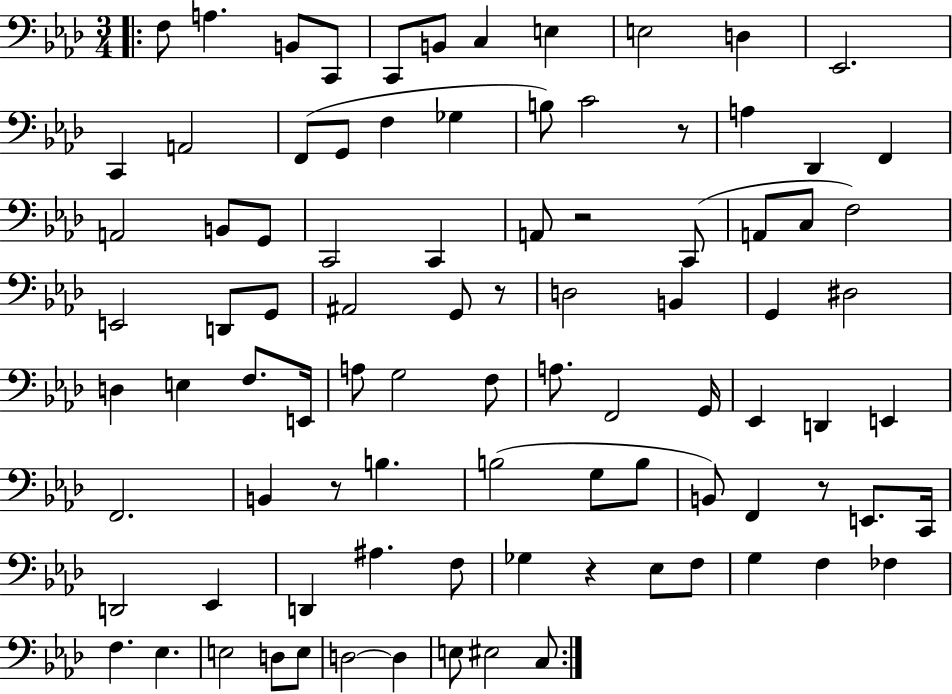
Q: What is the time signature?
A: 3/4